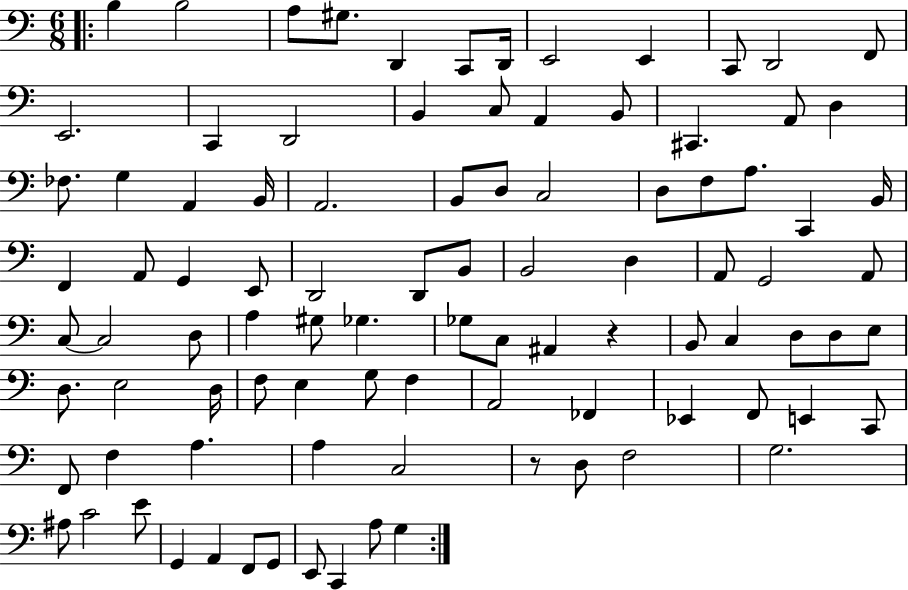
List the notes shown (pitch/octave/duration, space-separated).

B3/q B3/h A3/e G#3/e. D2/q C2/e D2/s E2/h E2/q C2/e D2/h F2/e E2/h. C2/q D2/h B2/q C3/e A2/q B2/e C#2/q. A2/e D3/q Fb3/e. G3/q A2/q B2/s A2/h. B2/e D3/e C3/h D3/e F3/e A3/e. C2/q B2/s F2/q A2/e G2/q E2/e D2/h D2/e B2/e B2/h D3/q A2/e G2/h A2/e C3/e C3/h D3/e A3/q G#3/e Gb3/q. Gb3/e C3/e A#2/q R/q B2/e C3/q D3/e D3/e E3/e D3/e. E3/h D3/s F3/e E3/q G3/e F3/q A2/h Fb2/q Eb2/q F2/e E2/q C2/e F2/e F3/q A3/q. A3/q C3/h R/e D3/e F3/h G3/h. A#3/e C4/h E4/e G2/q A2/q F2/e G2/e E2/e C2/q A3/e G3/q